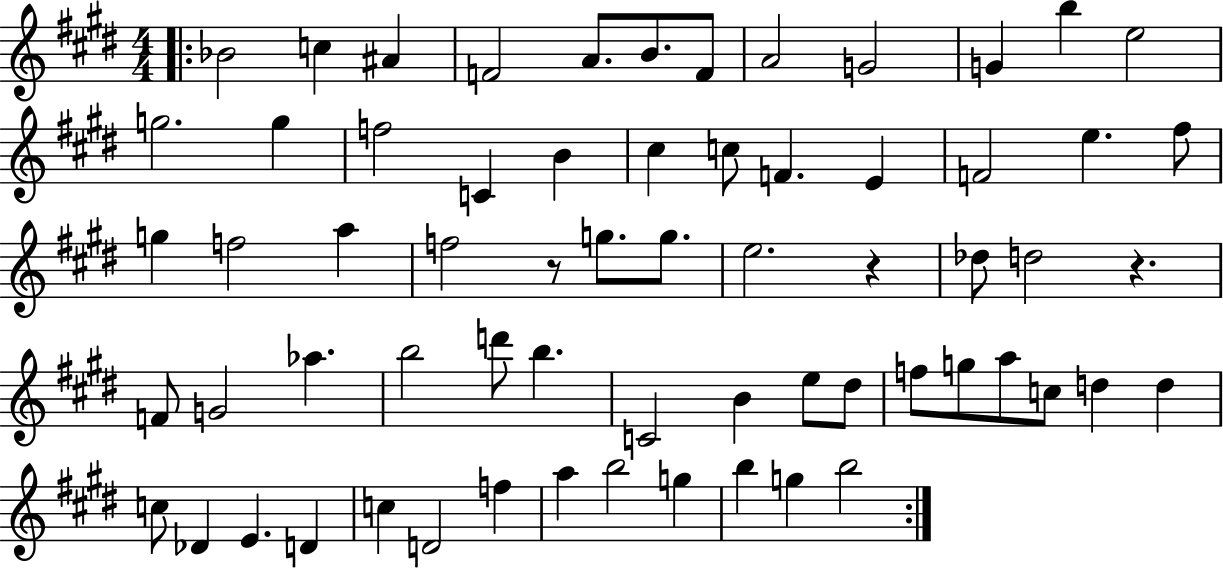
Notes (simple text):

Bb4/h C5/q A#4/q F4/h A4/e. B4/e. F4/e A4/h G4/h G4/q B5/q E5/h G5/h. G5/q F5/h C4/q B4/q C#5/q C5/e F4/q. E4/q F4/h E5/q. F#5/e G5/q F5/h A5/q F5/h R/e G5/e. G5/e. E5/h. R/q Db5/e D5/h R/q. F4/e G4/h Ab5/q. B5/h D6/e B5/q. C4/h B4/q E5/e D#5/e F5/e G5/e A5/e C5/e D5/q D5/q C5/e Db4/q E4/q. D4/q C5/q D4/h F5/q A5/q B5/h G5/q B5/q G5/q B5/h